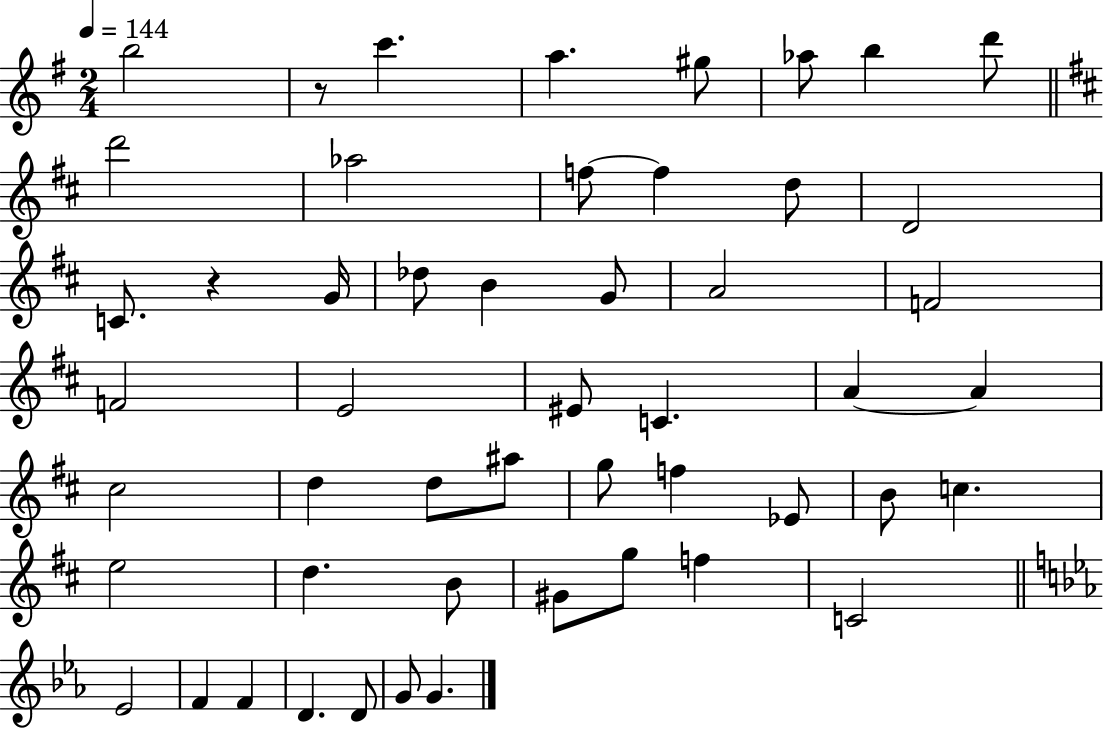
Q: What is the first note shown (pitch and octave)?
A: B5